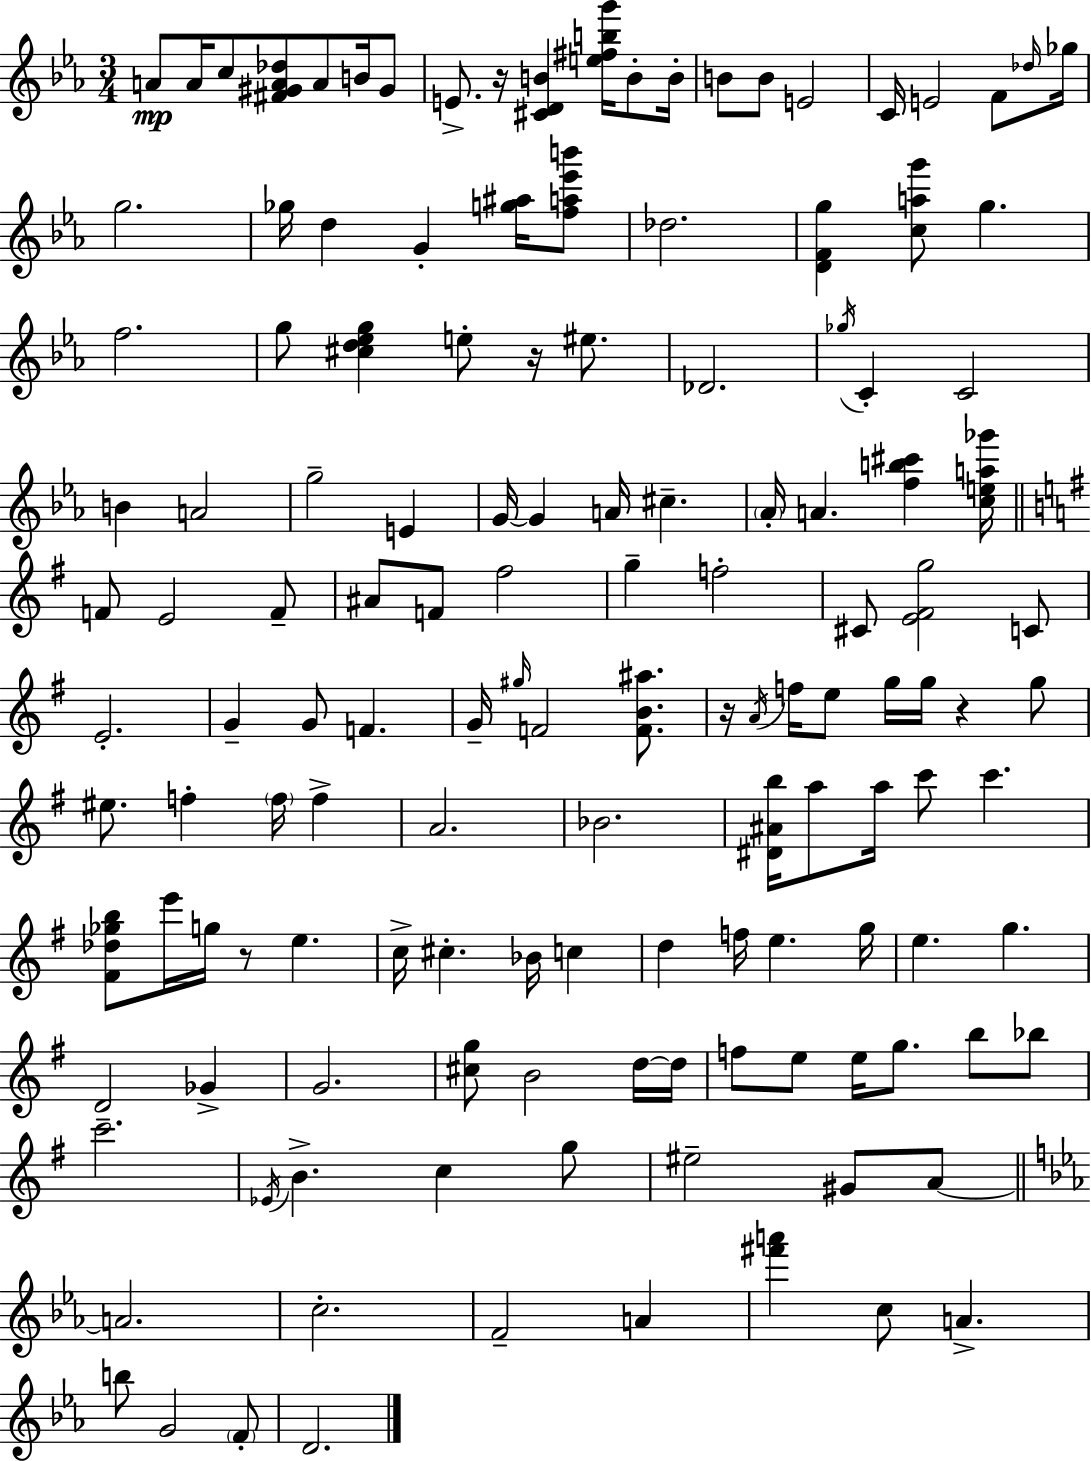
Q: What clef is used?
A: treble